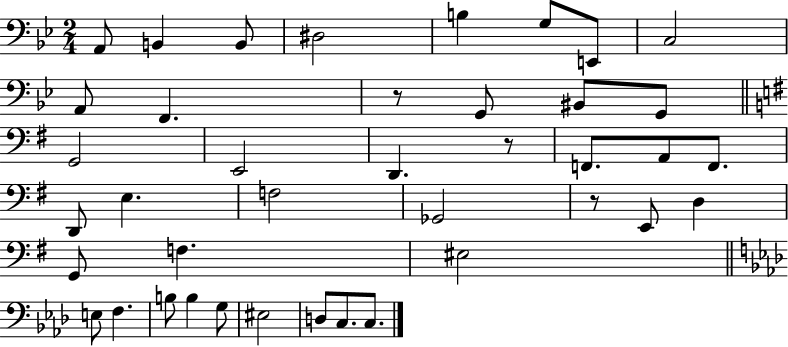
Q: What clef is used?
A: bass